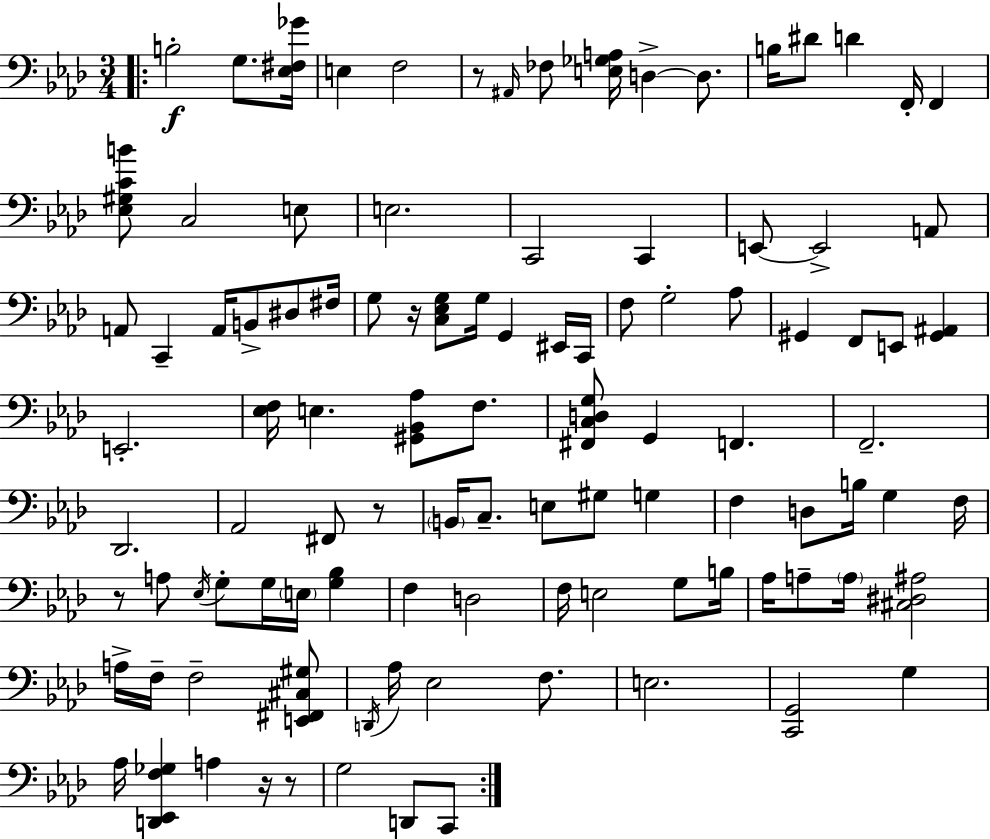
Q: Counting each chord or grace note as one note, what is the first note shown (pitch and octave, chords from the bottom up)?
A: B3